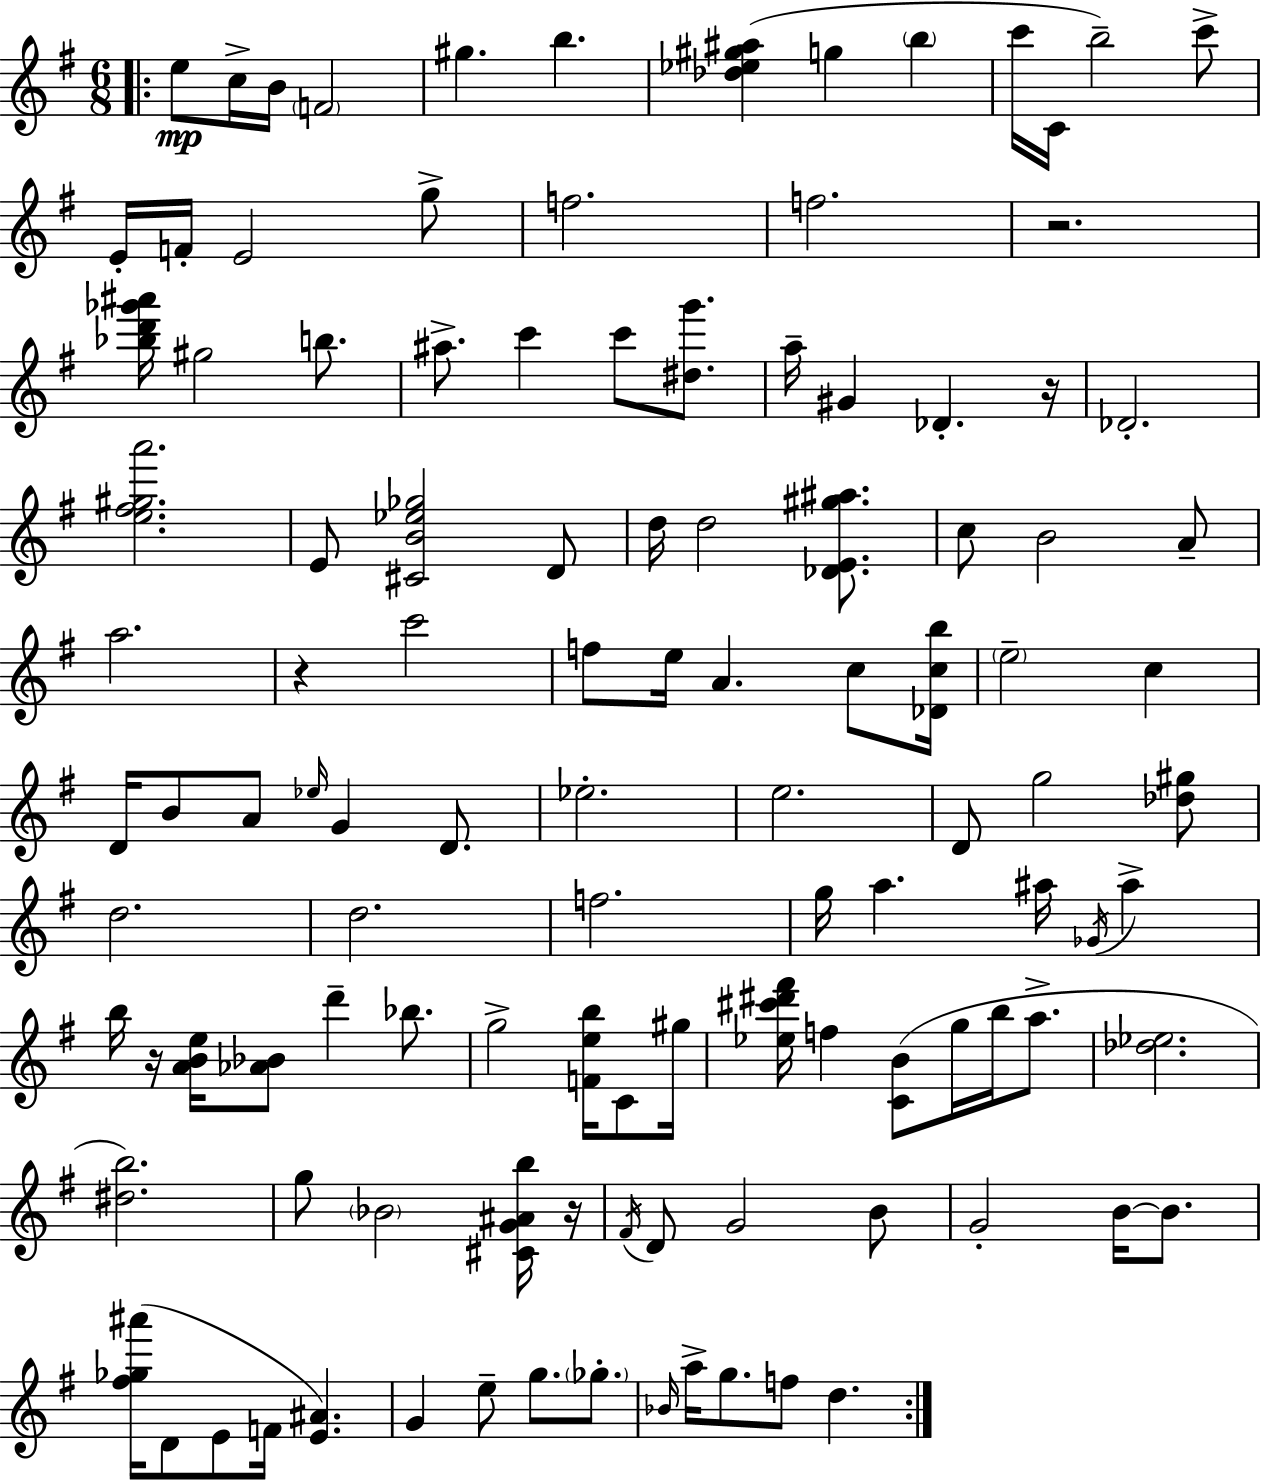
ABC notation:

X:1
T:
M:6/8
L:1/8
K:Em
|: !mp!e !accent!c/2 B/2 =F4 | ^g3 b3 | ([_d_e^g^a]2 =g2 b2 | c'/2 C/2 !tenuto!b4) !accent!c' |
.E/2 .=F/2 E4 !accent!g | =f6 | =f6 | z6 |
[_bd'_g'^a']/2 ^g4 =b3/2 | !accent!^a3/2 c'2 c' [^dg']3/2 | !tenuto!a/2 ^G2 ._D3 z/2 | ._D6 |
[ef^ga']6 | E [^CB_e_g]4 D | d/2 d4 [_DE^g^a]3/2 | c B4 !tenuto!A |
a6 | z2 c'4 | =f e/2 A3 c [_Dcb]/2 | !tenuto!e4 c2 |
D/2 B A {_e/2} G2 D3/2 | ._e6 | e6 | D g4 [_d^g] |
d6 | d6 | =f6 | g/2 a3 ^a/2 {/_G/2} !accent!^a2 |
b/2 z/2 [ABe]/2 [_A_B] !tenuto!d'2 _b3/2 | !accent!g4 [=Feb]/2 C ^g/2 | [_e^c'^d'f']/2 =f2 ([=CB] g/2 b/2 !accent!a3/2 | [_d_e]6 |
[^db]6) | g _B4 [^CG^A=b]/2 z/2 | {/F/2} D G4 B | .G4 B/2- B3/2 |
([f_g^a']/2 D E =F/2 [E^A]3) | G2 !tenuto!e g3/2 ._g3/2 | {_B/2} !accent!a/2 g3/2 =f d3 :|